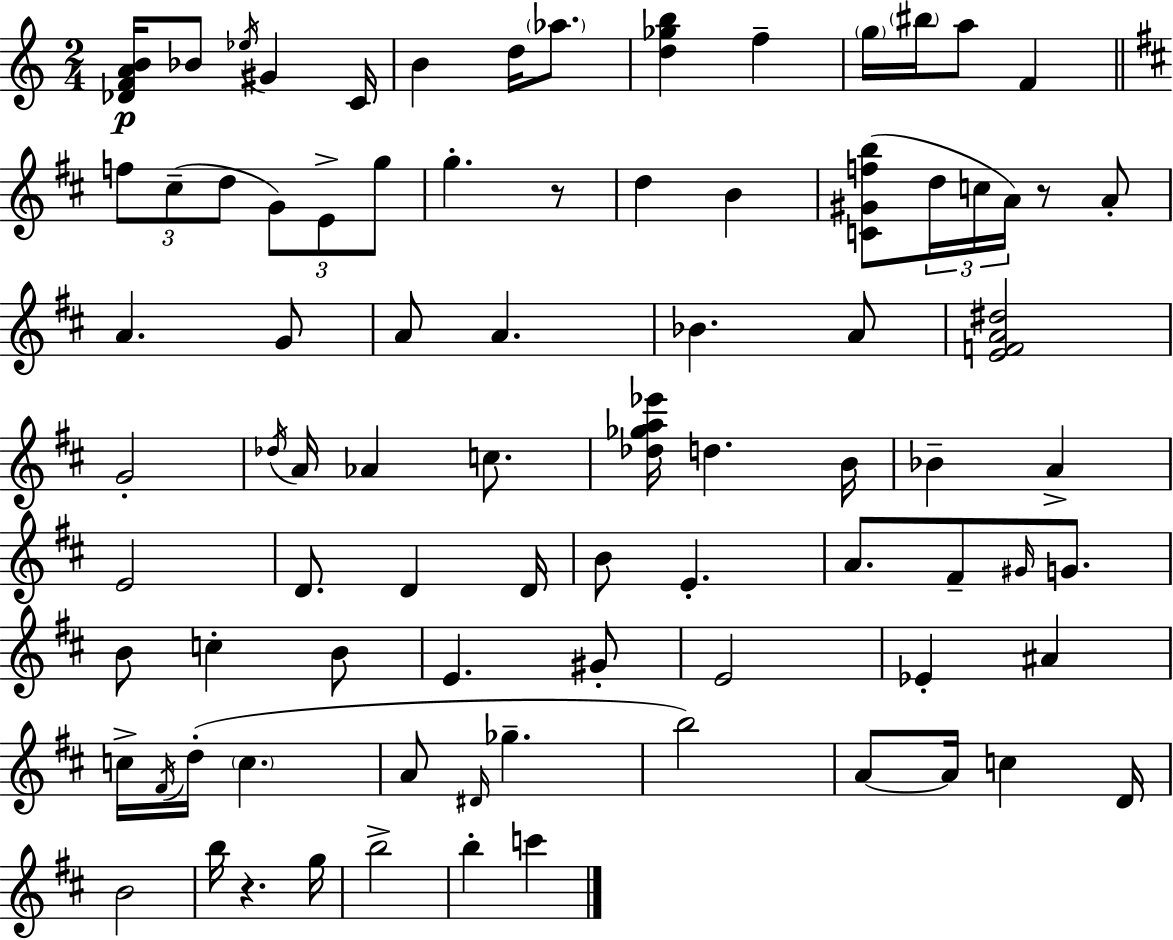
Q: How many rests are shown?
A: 3